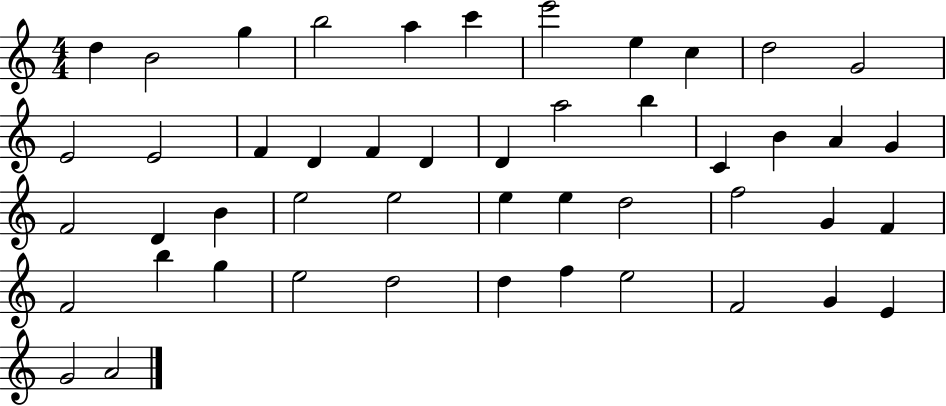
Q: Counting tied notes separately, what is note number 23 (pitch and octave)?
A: A4